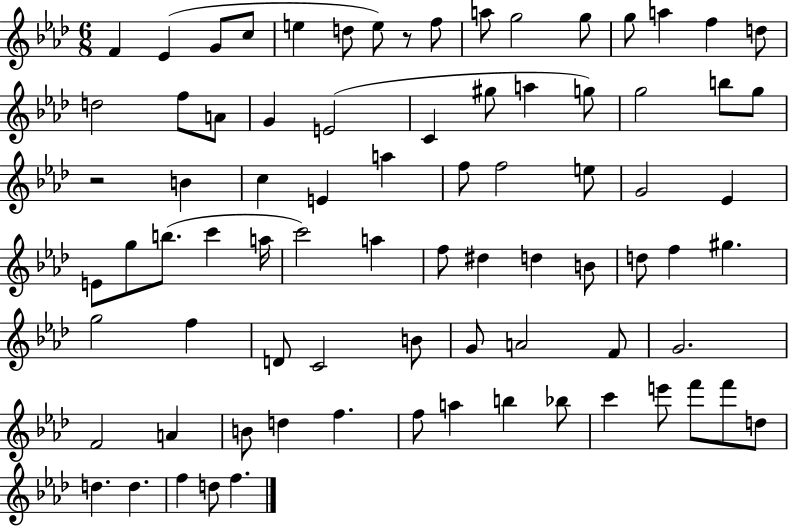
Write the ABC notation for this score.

X:1
T:
M:6/8
L:1/8
K:Ab
F2 (E2 G c | =e2 =d =e) z f | =a g4 g | g =a2 f2 =d |
=d4 f =A | G2 (=E4 | C2 ^g =a2 =g) | g4 =b g |
z4 =B2 | c2 =E2 =a2 | f f4 =e | G4 E2 |
=E g (=b3/2 c'2 =a/2 | c'4) =a2 | f ^d2 =d2 =B | =d f2 ^g3 |
g4 f2 | =D C4 =B | G =A4 F | G6 |
F4 =A2 | =B =d2 f3 | f =a2 =b2 _b | c'2 =e' f' f' =d |
=d3 =d3 | f2 =d f3 |]